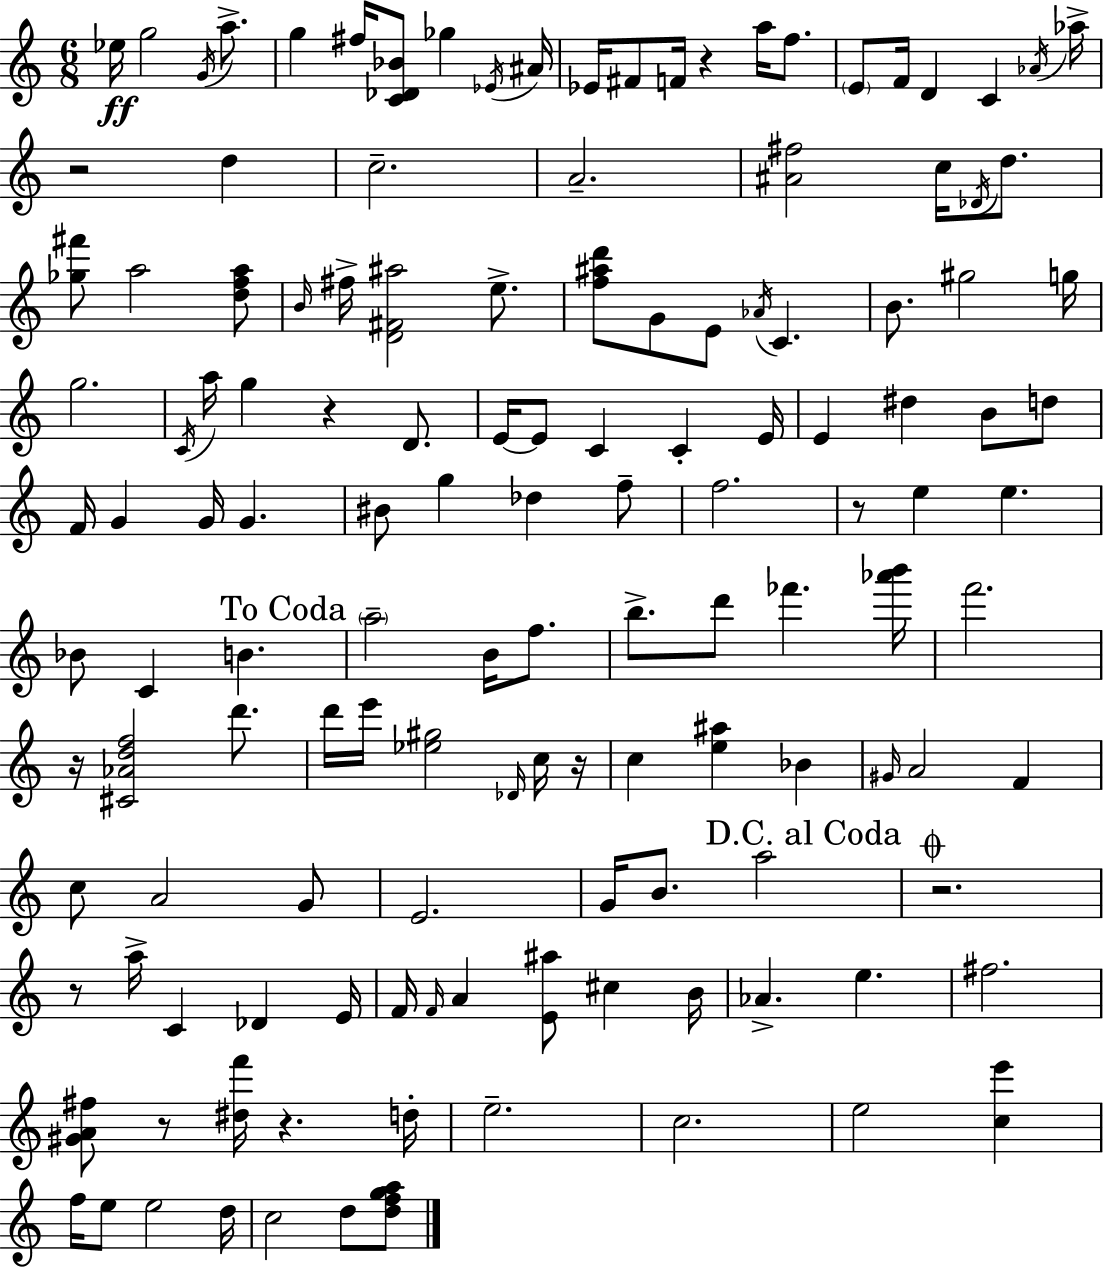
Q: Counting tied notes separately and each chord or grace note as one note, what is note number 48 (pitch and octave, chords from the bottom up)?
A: D4